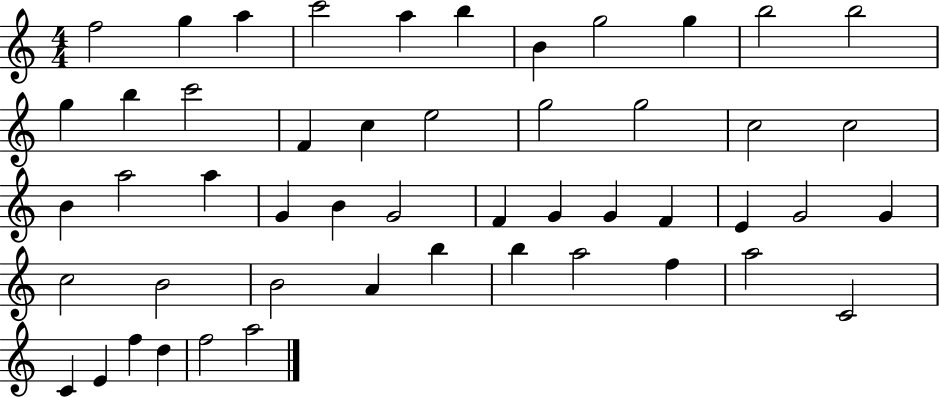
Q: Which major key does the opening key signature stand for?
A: C major